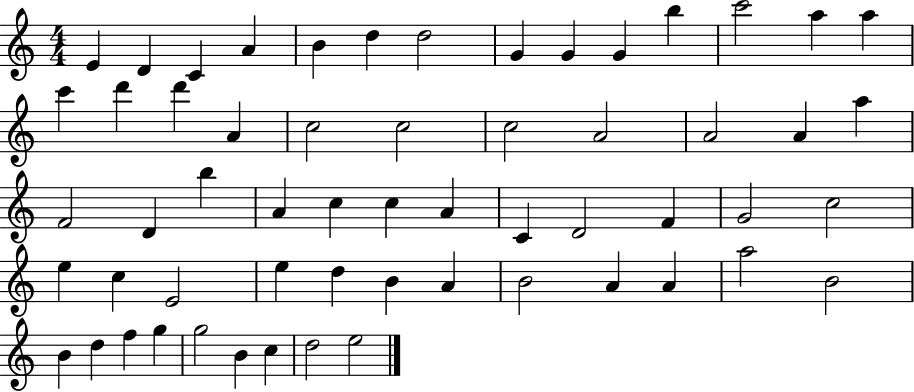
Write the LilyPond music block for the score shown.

{
  \clef treble
  \numericTimeSignature
  \time 4/4
  \key c \major
  e'4 d'4 c'4 a'4 | b'4 d''4 d''2 | g'4 g'4 g'4 b''4 | c'''2 a''4 a''4 | \break c'''4 d'''4 d'''4 a'4 | c''2 c''2 | c''2 a'2 | a'2 a'4 a''4 | \break f'2 d'4 b''4 | a'4 c''4 c''4 a'4 | c'4 d'2 f'4 | g'2 c''2 | \break e''4 c''4 e'2 | e''4 d''4 b'4 a'4 | b'2 a'4 a'4 | a''2 b'2 | \break b'4 d''4 f''4 g''4 | g''2 b'4 c''4 | d''2 e''2 | \bar "|."
}